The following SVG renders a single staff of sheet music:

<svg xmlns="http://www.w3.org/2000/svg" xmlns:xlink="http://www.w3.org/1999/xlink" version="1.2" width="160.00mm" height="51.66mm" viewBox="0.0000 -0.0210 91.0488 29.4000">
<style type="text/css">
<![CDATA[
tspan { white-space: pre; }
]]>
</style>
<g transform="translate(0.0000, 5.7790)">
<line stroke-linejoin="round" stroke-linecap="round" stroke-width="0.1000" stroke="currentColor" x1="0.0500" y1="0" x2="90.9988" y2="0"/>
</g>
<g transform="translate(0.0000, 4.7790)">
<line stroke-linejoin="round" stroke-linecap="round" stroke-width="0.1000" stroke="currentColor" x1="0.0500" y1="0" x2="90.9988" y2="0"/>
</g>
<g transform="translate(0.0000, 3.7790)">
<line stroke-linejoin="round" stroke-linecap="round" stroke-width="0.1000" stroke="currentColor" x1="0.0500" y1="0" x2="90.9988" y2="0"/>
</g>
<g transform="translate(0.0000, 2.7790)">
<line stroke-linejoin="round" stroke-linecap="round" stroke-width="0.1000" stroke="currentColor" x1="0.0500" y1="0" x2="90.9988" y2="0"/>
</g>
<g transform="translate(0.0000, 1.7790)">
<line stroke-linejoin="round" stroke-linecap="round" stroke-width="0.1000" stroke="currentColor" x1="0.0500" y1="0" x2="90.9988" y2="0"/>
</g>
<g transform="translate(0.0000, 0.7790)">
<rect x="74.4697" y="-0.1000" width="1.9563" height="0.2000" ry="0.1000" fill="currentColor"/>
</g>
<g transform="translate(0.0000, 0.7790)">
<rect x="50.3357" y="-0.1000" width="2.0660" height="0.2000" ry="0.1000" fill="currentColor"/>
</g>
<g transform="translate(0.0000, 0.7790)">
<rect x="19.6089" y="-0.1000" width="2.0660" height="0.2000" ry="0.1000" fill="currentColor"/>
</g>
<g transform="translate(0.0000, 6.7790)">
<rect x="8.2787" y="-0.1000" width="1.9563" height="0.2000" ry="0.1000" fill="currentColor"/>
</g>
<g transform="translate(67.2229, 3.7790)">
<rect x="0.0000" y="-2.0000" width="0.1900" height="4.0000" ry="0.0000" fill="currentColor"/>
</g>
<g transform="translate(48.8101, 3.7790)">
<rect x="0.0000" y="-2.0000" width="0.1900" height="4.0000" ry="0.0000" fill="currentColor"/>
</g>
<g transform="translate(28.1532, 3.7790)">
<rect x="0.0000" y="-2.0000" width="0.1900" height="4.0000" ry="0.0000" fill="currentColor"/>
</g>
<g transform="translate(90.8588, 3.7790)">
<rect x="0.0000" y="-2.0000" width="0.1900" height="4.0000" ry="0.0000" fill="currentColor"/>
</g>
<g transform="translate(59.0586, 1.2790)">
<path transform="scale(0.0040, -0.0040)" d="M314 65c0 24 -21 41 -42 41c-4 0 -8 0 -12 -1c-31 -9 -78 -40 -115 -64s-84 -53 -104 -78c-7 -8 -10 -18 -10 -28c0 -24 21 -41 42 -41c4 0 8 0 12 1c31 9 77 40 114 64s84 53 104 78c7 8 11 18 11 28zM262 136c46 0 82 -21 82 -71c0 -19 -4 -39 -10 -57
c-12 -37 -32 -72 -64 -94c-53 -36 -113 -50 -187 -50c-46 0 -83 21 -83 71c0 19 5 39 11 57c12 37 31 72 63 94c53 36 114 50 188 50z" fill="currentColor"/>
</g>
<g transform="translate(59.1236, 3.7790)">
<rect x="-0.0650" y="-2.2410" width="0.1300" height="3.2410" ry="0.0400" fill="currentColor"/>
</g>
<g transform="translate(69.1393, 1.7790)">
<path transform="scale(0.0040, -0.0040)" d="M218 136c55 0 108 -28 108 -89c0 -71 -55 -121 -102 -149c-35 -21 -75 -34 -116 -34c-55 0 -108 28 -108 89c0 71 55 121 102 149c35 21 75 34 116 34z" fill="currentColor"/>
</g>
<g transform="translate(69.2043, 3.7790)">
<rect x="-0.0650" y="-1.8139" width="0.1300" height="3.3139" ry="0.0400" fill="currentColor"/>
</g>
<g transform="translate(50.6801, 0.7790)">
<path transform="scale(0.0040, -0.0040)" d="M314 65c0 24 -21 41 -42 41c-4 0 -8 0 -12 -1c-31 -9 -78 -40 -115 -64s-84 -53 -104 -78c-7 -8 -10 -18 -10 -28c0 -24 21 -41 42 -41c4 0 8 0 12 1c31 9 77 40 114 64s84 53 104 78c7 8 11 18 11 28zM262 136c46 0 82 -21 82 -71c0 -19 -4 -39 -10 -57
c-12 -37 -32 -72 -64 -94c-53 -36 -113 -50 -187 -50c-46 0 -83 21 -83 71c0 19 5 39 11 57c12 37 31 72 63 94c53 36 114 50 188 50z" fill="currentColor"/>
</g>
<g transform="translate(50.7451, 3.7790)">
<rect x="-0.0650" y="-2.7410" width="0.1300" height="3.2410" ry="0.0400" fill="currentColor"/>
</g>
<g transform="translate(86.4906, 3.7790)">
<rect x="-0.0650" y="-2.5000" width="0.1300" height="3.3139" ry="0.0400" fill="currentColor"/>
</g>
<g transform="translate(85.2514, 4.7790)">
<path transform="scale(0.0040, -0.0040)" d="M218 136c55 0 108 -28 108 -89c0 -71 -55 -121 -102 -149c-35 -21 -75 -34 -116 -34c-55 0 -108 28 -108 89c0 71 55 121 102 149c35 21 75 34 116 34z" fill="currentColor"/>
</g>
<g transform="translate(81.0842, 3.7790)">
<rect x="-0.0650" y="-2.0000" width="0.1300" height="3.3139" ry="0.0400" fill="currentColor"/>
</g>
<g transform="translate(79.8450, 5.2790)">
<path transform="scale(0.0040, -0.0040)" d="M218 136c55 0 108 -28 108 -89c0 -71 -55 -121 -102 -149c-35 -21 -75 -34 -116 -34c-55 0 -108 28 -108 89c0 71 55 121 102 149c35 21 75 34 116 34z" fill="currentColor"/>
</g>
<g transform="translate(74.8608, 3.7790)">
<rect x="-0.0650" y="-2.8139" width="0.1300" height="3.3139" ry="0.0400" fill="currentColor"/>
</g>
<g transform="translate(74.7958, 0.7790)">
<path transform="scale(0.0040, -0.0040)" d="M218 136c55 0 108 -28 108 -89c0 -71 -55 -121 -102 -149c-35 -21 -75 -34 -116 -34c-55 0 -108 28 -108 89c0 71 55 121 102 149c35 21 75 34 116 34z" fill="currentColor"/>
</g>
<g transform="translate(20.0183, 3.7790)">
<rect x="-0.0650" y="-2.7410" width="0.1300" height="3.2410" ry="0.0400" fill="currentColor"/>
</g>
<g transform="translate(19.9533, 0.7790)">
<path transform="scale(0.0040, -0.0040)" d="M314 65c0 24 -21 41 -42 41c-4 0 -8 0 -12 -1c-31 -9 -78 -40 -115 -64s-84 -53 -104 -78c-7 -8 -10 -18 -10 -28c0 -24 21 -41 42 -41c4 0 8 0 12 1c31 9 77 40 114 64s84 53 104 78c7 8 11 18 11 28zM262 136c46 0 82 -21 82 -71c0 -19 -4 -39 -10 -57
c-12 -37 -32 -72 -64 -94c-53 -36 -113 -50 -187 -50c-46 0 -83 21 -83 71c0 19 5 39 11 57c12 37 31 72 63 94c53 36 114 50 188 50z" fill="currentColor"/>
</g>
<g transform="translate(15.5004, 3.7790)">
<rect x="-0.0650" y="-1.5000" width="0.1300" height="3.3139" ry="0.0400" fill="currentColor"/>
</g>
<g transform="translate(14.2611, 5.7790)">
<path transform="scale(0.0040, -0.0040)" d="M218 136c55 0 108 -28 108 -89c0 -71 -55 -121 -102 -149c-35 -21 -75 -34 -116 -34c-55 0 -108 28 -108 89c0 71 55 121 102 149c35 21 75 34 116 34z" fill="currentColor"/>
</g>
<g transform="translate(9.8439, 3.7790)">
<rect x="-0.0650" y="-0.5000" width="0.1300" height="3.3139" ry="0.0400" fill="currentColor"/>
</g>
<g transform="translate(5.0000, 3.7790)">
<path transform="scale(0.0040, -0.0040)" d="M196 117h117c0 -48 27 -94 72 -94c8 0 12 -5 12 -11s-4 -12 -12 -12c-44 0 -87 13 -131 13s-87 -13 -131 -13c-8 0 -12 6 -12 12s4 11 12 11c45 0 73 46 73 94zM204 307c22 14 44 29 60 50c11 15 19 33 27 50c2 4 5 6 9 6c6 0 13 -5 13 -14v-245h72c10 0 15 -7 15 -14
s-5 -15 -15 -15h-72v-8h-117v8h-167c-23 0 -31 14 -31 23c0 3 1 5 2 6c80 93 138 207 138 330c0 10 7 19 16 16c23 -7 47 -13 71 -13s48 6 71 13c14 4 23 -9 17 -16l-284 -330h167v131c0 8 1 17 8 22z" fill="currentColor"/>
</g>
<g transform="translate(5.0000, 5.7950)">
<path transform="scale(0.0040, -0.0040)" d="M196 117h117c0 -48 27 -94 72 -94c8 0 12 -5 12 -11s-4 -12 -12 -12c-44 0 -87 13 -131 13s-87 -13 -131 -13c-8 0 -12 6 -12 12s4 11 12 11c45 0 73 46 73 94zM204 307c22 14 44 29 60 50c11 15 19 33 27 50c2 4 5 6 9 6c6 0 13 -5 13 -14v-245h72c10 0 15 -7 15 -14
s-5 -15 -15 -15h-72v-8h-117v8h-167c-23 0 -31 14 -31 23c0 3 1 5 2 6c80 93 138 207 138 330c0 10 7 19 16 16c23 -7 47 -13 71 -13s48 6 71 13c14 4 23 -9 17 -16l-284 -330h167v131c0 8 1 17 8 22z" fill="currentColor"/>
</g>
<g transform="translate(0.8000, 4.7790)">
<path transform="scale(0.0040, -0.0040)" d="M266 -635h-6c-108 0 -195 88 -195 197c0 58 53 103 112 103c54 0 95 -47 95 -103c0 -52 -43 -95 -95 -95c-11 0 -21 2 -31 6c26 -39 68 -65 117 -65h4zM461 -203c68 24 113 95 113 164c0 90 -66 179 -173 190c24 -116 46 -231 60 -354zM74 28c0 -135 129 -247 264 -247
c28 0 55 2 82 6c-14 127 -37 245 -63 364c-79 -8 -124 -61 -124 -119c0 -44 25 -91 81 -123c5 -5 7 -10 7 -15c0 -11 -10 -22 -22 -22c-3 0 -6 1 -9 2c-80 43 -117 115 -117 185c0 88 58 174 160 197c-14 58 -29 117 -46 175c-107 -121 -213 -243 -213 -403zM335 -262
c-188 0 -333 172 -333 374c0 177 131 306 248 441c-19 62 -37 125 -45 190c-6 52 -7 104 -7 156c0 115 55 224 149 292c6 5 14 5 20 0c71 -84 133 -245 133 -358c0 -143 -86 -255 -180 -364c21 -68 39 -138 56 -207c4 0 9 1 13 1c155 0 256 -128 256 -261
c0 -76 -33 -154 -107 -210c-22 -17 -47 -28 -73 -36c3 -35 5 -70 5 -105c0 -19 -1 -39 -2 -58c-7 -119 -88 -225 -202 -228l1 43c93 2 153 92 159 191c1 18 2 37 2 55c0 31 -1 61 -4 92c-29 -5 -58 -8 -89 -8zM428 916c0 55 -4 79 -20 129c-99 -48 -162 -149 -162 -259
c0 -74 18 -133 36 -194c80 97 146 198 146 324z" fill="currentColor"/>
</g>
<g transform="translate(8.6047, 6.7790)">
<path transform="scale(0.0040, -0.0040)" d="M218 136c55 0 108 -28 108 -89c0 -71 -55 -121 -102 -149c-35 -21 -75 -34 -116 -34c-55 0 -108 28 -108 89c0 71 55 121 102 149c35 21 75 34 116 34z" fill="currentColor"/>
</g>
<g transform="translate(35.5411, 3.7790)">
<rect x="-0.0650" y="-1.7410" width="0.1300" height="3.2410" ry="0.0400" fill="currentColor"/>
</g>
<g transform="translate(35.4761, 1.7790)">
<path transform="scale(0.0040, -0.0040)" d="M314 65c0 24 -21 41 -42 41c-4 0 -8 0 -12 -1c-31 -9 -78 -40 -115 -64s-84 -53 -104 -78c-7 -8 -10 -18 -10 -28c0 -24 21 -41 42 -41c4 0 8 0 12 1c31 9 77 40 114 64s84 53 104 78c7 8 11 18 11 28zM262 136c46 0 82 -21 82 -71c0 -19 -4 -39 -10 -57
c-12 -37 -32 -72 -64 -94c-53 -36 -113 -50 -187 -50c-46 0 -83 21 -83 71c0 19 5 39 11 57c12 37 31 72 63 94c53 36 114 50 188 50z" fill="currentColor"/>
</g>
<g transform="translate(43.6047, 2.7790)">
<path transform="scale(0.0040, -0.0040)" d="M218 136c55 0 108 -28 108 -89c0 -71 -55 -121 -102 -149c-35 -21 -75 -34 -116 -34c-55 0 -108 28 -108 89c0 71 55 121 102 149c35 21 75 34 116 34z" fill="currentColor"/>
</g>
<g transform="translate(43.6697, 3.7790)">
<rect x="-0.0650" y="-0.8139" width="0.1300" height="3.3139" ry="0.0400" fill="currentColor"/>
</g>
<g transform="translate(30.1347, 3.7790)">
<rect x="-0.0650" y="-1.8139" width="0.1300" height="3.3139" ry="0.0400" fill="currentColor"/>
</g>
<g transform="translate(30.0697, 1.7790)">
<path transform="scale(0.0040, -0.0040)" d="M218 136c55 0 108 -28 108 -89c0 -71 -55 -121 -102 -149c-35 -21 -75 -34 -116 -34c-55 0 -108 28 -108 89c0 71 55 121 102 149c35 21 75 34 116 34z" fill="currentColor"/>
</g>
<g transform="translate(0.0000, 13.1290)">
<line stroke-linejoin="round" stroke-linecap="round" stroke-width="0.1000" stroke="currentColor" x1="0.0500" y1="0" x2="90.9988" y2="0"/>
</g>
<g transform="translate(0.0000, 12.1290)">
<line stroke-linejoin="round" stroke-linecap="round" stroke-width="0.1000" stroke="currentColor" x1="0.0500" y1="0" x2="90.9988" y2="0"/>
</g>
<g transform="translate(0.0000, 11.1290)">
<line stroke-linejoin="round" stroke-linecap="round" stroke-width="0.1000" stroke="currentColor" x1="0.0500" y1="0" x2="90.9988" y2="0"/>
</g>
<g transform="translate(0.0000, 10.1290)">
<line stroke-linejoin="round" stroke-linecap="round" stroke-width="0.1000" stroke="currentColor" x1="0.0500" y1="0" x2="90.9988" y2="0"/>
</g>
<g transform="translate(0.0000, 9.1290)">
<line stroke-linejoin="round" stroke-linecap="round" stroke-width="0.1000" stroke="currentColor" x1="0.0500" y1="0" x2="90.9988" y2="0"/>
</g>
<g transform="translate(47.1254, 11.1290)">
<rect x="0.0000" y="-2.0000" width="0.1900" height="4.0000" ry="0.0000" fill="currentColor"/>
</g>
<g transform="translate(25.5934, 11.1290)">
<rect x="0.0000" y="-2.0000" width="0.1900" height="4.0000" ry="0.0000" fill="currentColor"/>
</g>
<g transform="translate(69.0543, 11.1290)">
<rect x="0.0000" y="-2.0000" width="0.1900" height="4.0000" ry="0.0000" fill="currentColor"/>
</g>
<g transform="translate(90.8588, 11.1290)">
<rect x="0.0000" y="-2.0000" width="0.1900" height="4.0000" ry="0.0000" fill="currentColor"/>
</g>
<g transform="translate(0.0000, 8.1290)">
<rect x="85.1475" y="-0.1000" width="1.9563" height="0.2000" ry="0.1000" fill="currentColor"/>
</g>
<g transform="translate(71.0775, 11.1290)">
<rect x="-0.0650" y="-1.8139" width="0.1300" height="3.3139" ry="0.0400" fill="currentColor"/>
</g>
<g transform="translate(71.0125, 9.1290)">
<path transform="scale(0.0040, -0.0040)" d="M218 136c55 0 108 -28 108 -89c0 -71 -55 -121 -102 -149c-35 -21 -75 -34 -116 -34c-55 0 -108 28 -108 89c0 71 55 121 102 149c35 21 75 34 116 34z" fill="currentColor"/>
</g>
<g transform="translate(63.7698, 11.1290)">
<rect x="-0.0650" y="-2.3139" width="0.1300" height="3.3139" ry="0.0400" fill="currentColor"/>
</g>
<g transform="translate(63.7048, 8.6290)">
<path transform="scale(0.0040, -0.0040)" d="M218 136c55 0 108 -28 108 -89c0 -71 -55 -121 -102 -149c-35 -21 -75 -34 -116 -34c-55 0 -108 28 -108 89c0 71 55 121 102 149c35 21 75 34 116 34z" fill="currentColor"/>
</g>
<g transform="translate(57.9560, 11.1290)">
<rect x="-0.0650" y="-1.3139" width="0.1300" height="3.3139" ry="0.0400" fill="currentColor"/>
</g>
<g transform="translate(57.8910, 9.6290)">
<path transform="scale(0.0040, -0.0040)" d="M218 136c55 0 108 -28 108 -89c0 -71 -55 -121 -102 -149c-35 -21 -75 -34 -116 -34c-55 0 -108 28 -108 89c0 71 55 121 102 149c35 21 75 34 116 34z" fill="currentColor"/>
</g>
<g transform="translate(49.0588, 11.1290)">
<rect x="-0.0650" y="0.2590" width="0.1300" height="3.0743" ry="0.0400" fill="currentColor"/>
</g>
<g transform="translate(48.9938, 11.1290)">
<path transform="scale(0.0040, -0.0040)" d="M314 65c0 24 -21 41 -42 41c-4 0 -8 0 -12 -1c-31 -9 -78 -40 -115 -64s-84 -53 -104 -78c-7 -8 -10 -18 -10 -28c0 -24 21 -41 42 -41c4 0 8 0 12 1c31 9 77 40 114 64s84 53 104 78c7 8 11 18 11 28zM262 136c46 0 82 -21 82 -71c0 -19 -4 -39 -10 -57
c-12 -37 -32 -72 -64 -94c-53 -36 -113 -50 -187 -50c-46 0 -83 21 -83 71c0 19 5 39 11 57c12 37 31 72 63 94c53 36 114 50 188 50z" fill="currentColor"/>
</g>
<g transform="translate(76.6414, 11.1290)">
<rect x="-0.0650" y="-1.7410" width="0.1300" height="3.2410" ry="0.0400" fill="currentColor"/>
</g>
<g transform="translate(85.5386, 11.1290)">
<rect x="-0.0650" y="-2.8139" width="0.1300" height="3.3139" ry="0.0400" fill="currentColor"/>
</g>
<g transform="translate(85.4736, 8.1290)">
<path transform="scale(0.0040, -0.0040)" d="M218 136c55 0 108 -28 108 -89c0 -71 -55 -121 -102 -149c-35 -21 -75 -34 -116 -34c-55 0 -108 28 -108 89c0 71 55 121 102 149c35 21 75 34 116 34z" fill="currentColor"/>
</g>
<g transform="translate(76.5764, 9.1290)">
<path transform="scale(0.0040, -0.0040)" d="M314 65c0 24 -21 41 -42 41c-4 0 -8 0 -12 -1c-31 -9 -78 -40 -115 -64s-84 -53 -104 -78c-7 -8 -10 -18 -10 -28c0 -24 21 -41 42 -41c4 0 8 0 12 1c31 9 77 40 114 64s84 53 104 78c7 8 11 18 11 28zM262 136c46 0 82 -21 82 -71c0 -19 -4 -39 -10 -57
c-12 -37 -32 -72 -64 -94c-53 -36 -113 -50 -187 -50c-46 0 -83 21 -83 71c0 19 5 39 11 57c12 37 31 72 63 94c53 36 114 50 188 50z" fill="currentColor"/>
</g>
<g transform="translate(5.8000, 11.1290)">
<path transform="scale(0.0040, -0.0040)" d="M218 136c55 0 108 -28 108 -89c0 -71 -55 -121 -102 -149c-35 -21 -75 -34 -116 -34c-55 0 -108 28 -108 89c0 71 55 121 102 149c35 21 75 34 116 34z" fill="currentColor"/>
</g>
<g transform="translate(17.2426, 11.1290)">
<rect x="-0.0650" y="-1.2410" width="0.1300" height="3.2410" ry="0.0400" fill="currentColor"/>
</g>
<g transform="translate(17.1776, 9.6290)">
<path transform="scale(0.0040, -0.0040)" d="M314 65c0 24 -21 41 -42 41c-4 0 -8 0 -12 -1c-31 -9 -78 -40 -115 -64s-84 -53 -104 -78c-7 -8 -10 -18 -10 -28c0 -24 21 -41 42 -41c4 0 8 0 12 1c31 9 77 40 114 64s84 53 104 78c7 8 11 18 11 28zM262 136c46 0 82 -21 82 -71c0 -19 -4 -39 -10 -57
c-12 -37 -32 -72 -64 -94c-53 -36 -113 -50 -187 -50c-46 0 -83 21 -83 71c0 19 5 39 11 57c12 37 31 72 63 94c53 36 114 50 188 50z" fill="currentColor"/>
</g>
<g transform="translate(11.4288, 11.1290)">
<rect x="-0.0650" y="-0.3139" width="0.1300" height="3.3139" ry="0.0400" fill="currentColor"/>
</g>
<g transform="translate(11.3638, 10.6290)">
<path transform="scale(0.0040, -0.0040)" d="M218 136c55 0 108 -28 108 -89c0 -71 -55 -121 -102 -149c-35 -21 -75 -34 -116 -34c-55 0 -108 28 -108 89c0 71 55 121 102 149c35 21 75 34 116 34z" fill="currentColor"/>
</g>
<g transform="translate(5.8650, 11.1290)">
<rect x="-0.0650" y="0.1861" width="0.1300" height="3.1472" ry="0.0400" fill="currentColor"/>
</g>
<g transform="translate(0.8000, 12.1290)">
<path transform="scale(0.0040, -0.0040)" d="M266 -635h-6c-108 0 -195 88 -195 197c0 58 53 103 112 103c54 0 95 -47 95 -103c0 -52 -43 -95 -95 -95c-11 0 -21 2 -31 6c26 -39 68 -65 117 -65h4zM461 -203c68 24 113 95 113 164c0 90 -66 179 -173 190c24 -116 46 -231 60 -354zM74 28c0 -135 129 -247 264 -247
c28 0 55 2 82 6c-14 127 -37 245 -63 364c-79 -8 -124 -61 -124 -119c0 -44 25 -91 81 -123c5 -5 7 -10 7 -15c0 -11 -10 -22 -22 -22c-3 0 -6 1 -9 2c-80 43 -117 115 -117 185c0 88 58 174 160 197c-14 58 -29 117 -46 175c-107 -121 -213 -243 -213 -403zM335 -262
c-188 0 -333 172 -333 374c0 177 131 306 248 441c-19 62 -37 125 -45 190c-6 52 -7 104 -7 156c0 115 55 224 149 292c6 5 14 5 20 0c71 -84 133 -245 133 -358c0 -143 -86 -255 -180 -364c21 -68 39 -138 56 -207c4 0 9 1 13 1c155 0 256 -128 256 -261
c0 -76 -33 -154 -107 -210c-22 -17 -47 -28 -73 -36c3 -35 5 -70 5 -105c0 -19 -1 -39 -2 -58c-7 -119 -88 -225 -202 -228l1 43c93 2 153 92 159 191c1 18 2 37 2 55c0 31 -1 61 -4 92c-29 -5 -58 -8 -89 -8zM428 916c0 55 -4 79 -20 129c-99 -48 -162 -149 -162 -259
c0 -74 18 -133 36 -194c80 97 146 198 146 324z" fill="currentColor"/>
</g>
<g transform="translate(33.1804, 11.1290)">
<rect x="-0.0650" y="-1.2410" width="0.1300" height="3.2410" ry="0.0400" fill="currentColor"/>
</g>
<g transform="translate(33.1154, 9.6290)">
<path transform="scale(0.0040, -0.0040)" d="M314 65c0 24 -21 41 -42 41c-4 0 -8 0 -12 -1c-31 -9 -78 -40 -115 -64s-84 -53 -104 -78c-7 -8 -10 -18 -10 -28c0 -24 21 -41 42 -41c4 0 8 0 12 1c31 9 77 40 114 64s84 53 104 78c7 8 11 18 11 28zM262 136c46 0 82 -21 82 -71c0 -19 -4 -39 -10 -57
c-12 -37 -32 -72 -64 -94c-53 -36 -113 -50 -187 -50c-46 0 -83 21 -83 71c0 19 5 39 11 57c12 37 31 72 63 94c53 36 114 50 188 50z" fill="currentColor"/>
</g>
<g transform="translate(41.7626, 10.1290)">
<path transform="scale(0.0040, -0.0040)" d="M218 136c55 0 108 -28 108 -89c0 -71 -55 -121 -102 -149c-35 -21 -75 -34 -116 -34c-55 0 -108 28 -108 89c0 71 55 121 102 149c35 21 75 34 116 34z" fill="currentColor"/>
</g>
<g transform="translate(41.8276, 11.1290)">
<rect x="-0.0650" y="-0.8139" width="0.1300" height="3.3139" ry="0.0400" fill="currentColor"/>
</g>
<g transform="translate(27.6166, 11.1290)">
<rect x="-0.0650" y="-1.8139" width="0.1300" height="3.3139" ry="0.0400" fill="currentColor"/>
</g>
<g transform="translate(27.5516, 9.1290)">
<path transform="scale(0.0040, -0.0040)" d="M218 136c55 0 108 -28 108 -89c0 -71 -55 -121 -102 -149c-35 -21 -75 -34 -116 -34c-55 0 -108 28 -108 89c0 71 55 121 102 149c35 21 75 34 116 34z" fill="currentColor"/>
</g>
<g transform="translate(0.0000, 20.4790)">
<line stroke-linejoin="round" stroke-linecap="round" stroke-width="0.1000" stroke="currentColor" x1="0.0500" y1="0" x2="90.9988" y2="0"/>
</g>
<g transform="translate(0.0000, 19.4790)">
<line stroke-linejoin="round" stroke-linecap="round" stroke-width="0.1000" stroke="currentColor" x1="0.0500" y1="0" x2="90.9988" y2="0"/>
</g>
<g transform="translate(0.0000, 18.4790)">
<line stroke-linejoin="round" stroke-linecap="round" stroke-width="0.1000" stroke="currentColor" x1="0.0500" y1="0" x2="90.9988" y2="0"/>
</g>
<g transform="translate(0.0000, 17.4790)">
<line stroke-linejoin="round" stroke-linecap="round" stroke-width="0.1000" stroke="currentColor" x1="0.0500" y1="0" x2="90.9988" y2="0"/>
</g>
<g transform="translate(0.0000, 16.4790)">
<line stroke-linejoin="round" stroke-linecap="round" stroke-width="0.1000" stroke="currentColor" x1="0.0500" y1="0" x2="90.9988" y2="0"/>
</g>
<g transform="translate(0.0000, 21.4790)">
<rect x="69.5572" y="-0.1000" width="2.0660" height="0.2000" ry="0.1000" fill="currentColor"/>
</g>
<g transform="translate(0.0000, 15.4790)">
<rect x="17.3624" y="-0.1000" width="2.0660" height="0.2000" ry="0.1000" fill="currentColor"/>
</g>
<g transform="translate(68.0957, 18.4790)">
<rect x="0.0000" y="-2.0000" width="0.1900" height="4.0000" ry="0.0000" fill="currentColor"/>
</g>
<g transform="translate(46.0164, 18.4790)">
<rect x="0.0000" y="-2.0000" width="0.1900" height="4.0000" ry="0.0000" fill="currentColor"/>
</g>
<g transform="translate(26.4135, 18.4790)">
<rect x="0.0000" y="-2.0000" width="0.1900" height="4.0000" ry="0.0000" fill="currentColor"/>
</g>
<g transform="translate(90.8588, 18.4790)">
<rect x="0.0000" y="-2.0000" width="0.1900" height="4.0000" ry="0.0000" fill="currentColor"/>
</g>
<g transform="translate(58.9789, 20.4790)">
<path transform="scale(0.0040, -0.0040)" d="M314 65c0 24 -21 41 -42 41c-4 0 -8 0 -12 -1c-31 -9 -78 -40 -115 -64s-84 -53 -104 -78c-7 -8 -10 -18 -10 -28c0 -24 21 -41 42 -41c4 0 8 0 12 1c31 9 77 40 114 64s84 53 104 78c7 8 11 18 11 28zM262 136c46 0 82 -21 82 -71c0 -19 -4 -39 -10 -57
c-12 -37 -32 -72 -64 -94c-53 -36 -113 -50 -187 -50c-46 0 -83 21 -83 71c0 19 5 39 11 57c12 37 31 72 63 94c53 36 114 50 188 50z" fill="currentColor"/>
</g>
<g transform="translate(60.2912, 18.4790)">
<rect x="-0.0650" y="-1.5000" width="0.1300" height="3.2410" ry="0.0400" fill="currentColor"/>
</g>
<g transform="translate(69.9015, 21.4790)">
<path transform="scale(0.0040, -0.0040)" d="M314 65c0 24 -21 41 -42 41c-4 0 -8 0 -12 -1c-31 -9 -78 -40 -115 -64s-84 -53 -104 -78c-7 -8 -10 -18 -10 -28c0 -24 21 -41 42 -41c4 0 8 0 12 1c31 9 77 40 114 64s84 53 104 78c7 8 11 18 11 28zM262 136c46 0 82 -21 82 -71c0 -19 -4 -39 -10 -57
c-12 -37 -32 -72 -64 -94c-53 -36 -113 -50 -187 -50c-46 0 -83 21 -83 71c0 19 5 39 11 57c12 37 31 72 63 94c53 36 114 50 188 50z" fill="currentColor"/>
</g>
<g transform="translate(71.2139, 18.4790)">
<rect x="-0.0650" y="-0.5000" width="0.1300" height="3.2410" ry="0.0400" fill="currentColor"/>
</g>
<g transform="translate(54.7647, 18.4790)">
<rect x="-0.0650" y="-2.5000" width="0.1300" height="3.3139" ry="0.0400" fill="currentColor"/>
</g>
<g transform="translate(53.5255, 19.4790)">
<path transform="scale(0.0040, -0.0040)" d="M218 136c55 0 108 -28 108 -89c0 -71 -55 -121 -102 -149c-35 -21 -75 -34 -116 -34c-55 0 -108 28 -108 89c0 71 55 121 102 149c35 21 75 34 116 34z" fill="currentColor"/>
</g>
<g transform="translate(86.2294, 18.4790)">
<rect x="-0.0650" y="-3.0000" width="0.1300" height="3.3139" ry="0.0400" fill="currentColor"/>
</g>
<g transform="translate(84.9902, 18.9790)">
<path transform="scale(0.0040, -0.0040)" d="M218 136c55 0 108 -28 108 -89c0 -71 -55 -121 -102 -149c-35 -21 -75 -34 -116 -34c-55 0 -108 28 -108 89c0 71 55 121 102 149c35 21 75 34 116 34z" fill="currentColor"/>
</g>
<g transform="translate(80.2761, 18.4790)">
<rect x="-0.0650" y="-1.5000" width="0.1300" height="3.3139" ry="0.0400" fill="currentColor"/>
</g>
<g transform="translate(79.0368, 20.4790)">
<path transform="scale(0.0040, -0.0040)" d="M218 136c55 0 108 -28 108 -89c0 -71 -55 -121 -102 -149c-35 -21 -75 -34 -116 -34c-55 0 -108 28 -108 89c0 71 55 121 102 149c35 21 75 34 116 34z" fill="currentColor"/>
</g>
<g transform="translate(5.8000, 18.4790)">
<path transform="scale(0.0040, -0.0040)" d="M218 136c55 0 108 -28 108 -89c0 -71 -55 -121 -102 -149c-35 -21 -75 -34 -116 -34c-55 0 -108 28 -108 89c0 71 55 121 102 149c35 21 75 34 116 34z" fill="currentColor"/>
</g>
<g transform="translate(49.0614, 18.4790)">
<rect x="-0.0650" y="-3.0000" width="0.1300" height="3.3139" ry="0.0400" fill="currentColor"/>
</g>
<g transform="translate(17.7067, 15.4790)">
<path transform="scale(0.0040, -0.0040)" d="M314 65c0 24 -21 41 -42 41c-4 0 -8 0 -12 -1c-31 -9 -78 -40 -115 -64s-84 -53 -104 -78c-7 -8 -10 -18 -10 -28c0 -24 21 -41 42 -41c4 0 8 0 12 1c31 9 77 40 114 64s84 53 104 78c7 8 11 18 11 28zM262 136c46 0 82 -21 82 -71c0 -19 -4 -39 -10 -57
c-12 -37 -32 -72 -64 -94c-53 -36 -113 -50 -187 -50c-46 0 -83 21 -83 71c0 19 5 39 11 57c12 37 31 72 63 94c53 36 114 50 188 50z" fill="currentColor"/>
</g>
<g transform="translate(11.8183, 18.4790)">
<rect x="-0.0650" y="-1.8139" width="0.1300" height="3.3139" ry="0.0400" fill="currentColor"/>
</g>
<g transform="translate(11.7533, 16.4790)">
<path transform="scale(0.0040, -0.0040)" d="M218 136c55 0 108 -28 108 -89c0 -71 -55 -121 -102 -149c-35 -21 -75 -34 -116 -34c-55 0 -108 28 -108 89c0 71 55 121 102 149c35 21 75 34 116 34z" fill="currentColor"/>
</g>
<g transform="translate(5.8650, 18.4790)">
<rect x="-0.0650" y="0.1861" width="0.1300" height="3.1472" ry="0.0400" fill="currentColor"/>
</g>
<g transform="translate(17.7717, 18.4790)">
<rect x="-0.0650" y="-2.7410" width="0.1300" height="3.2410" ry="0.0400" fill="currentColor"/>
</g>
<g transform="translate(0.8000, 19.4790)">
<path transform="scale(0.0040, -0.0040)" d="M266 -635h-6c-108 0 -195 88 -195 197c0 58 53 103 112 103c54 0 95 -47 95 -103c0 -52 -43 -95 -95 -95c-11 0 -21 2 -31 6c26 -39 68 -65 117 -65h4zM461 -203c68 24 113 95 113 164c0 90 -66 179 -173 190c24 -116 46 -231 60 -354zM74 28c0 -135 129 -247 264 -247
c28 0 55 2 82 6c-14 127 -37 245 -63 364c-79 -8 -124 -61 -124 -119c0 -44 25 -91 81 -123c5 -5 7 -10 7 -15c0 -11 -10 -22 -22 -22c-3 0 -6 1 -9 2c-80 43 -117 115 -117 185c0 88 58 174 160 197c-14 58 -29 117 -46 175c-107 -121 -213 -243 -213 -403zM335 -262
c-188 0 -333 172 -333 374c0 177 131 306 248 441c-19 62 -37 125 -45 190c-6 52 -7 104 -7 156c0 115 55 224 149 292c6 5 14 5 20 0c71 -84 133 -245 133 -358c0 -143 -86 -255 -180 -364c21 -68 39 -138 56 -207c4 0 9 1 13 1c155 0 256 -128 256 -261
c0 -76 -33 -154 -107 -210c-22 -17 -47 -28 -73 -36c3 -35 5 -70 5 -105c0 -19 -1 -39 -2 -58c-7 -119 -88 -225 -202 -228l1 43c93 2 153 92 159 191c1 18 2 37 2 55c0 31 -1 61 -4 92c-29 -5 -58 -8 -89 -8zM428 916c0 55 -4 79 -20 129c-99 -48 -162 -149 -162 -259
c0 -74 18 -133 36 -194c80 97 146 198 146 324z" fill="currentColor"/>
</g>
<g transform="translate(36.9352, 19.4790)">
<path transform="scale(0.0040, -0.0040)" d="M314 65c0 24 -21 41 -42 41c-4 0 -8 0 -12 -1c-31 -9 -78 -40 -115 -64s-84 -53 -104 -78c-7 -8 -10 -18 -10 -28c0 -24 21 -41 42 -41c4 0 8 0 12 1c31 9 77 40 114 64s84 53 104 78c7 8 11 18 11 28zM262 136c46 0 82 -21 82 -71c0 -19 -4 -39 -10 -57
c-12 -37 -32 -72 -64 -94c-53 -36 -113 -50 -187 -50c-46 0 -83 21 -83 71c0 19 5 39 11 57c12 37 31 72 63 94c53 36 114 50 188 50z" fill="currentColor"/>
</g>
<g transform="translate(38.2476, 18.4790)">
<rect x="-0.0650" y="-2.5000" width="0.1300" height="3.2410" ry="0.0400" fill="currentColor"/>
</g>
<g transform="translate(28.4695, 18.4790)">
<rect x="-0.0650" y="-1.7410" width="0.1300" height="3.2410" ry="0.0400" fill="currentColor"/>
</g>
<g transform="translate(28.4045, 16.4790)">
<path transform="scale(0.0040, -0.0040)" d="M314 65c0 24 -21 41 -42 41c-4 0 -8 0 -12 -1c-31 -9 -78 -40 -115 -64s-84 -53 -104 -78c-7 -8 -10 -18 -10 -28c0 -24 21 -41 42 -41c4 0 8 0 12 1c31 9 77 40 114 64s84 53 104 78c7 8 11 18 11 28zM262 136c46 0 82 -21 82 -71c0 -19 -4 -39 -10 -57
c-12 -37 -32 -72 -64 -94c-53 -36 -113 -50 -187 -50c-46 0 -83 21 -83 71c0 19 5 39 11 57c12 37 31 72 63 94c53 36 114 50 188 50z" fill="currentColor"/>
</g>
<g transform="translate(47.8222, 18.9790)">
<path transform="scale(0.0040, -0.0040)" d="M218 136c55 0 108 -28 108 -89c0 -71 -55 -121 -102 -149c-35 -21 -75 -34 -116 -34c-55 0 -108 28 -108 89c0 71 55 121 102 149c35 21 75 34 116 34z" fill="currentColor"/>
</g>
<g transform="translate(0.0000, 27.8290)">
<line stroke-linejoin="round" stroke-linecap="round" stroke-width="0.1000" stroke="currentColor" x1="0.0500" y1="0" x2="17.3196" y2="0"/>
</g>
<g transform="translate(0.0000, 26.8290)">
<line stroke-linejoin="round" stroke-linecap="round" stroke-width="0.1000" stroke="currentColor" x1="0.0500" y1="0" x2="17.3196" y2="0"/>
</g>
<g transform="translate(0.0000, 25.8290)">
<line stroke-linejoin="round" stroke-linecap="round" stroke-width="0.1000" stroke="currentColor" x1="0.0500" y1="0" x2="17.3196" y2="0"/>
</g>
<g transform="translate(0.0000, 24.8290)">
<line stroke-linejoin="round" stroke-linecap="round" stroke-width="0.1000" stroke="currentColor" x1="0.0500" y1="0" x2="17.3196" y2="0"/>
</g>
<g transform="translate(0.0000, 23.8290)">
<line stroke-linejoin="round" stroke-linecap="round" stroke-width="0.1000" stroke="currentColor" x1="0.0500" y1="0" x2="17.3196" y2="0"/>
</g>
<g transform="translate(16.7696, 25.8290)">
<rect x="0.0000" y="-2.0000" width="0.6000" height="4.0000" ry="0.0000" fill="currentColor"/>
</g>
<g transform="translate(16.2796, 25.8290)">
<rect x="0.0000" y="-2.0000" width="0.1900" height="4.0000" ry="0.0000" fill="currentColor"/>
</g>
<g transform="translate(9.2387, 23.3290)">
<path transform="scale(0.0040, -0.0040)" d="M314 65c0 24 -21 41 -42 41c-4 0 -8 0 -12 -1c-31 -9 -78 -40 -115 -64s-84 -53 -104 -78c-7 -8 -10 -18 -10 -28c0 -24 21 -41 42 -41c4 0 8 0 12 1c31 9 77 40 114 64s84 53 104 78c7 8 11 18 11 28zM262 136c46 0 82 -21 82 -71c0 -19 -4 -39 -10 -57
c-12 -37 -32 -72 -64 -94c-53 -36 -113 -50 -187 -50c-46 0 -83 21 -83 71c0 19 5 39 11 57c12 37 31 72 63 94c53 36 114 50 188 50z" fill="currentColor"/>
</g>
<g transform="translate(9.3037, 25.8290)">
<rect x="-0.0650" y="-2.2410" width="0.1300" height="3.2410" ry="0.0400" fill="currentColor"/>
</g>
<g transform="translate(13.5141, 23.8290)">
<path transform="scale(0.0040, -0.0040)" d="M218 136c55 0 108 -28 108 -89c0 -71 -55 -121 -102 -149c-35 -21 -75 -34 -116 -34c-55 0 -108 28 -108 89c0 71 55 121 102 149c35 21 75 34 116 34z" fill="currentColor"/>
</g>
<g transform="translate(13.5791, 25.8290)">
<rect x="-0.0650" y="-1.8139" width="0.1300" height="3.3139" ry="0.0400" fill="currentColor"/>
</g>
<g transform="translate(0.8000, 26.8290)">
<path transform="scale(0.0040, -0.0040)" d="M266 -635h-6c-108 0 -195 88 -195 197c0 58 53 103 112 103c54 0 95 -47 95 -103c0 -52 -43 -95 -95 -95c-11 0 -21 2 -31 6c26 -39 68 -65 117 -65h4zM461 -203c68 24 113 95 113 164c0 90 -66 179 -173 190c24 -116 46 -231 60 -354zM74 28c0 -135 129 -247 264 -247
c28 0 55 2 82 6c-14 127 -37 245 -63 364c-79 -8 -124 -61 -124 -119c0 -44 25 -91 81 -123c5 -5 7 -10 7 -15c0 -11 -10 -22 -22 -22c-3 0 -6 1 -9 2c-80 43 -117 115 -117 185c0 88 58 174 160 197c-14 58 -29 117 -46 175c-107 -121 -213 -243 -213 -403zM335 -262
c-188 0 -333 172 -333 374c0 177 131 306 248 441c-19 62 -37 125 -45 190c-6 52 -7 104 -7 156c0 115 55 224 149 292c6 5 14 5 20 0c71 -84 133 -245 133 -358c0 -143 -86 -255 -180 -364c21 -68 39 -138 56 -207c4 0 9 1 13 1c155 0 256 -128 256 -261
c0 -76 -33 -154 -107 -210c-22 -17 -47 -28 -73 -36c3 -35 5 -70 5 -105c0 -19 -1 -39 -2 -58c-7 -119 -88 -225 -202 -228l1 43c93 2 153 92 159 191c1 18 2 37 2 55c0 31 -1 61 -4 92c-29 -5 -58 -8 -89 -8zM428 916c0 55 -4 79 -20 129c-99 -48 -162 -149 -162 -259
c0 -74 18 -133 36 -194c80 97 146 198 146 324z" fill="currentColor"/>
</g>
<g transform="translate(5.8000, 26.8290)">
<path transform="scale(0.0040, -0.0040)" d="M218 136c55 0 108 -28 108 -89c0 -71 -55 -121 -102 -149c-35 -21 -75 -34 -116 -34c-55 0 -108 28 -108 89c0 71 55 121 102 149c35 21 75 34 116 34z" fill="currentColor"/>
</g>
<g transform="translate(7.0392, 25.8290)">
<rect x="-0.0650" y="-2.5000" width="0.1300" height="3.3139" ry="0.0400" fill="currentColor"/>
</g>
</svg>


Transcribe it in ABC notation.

X:1
T:
M:4/4
L:1/8
K:C
C2 E2 a4 | f2 f4 d2 | a4 g4 | f2 a2 F2 G2 |
B2 c2 e4 | f2 e4 d2 | B4 e2 g2 | f2 f4 a2 |
B2 f2 a4 | f4 G4 | A2 G2 E4 | C4 E2 A2 |
G2 g4 f2 |]